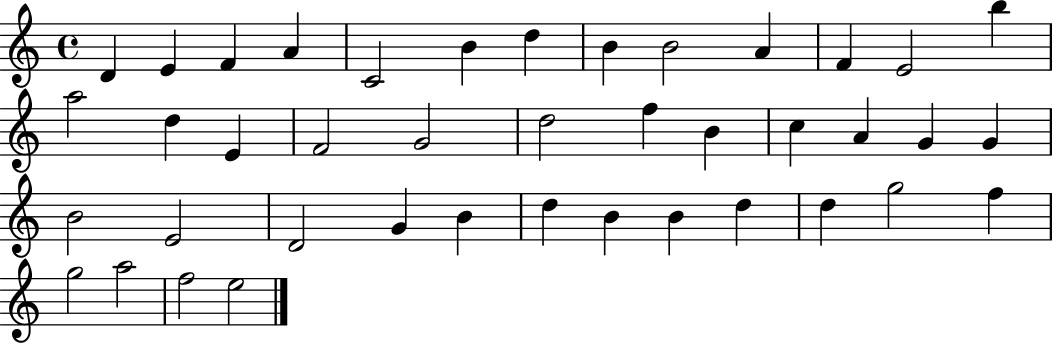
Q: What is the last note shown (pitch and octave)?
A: E5